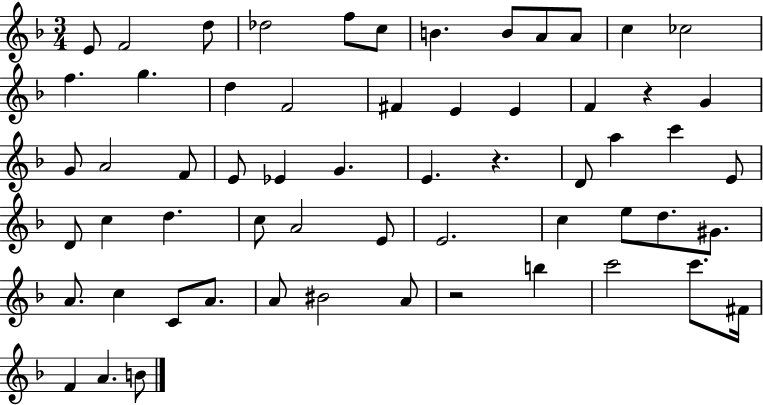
E4/e F4/h D5/e Db5/h F5/e C5/e B4/q. B4/e A4/e A4/e C5/q Cb5/h F5/q. G5/q. D5/q F4/h F#4/q E4/q E4/q F4/q R/q G4/q G4/e A4/h F4/e E4/e Eb4/q G4/q. E4/q. R/q. D4/e A5/q C6/q E4/e D4/e C5/q D5/q. C5/e A4/h E4/e E4/h. C5/q E5/e D5/e. G#4/e. A4/e. C5/q C4/e A4/e. A4/e B#4/h A4/e R/h B5/q C6/h C6/e. F#4/s F4/q A4/q. B4/e